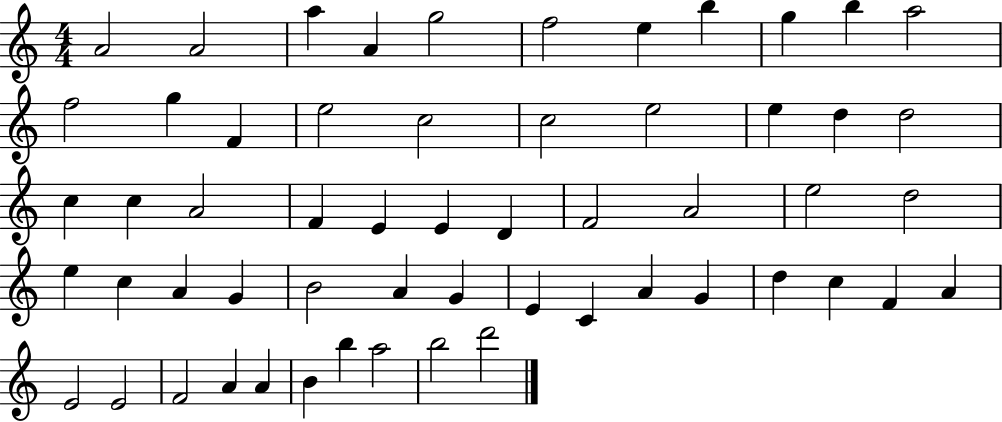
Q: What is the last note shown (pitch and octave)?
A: D6